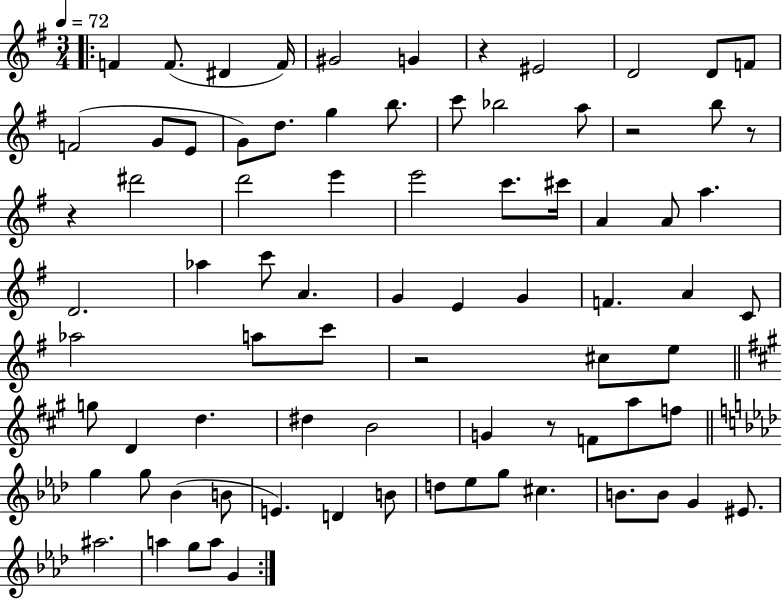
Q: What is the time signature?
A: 3/4